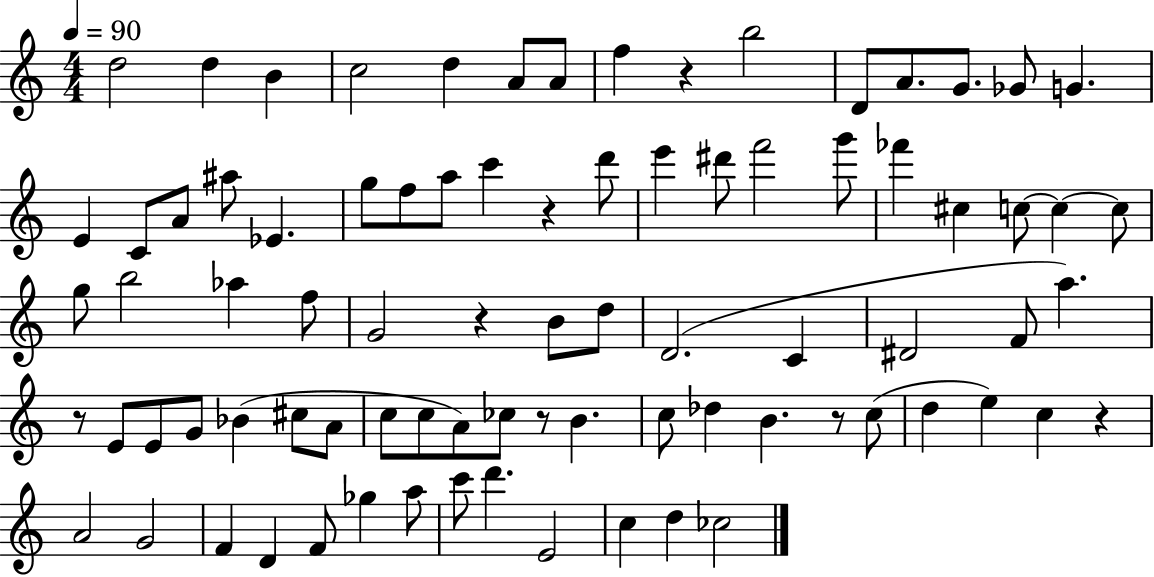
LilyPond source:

{
  \clef treble
  \numericTimeSignature
  \time 4/4
  \key c \major
  \tempo 4 = 90
  d''2 d''4 b'4 | c''2 d''4 a'8 a'8 | f''4 r4 b''2 | d'8 a'8. g'8. ges'8 g'4. | \break e'4 c'8 a'8 ais''8 ees'4. | g''8 f''8 a''8 c'''4 r4 d'''8 | e'''4 dis'''8 f'''2 g'''8 | fes'''4 cis''4 c''8~ c''4~ c''8 | \break g''8 b''2 aes''4 f''8 | g'2 r4 b'8 d''8 | d'2.( c'4 | dis'2 f'8 a''4.) | \break r8 e'8 e'8 g'8 bes'4( cis''8 a'8 | c''8 c''8 a'8) ces''8 r8 b'4. | c''8 des''4 b'4. r8 c''8( | d''4 e''4) c''4 r4 | \break a'2 g'2 | f'4 d'4 f'8 ges''4 a''8 | c'''8 d'''4. e'2 | c''4 d''4 ces''2 | \break \bar "|."
}